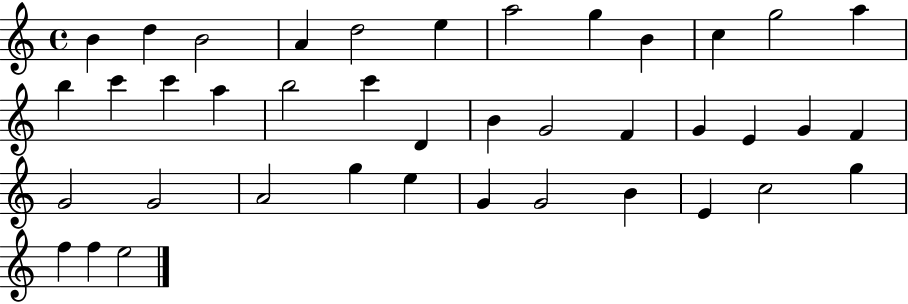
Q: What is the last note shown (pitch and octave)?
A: E5